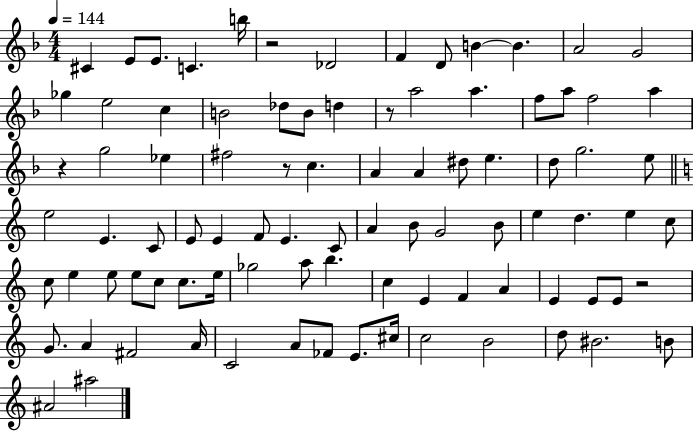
X:1
T:
M:4/4
L:1/8
Q:1/4=144
K:F
^C2 E E3/2 =C3 =b/2 | z4 _D4 | F2 D =B2- =B3 | A4 G4 |
_g2 e4 c2 | =B4 _d =B =d2 | z a4 a3 | f a f4 a2 |
z2 g4 _e2 | ^f4 z c3 | A2 A2 ^d e3 | d g6 e ||
K:Am
e4 E3 C | E E2 F E3 C | A2 B G4 B | e2 d3 e2 c |
c e2 e e c c3/2 e/2 | _g4 a b3 | c2 E2 F2 A2 | E2 E E z4 |
G3/2 A2 ^F4 A/2 | C4 A _F E3/2 ^c/2 | c4 B4 | d ^B6 =B |
^A4 ^a4 |]